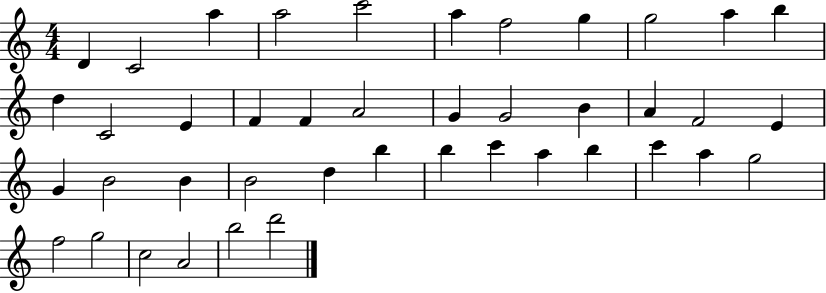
{
  \clef treble
  \numericTimeSignature
  \time 4/4
  \key c \major
  d'4 c'2 a''4 | a''2 c'''2 | a''4 f''2 g''4 | g''2 a''4 b''4 | \break d''4 c'2 e'4 | f'4 f'4 a'2 | g'4 g'2 b'4 | a'4 f'2 e'4 | \break g'4 b'2 b'4 | b'2 d''4 b''4 | b''4 c'''4 a''4 b''4 | c'''4 a''4 g''2 | \break f''2 g''2 | c''2 a'2 | b''2 d'''2 | \bar "|."
}